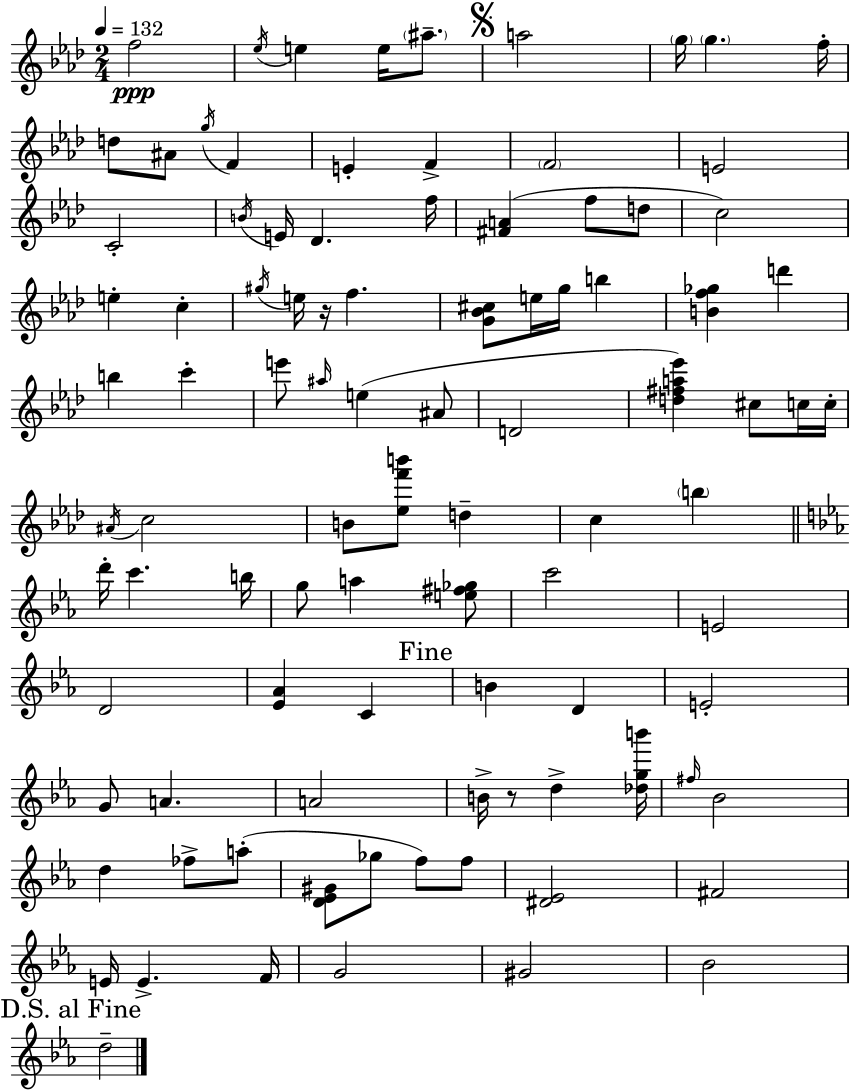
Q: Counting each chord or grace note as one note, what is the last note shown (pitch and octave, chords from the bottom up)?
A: D5